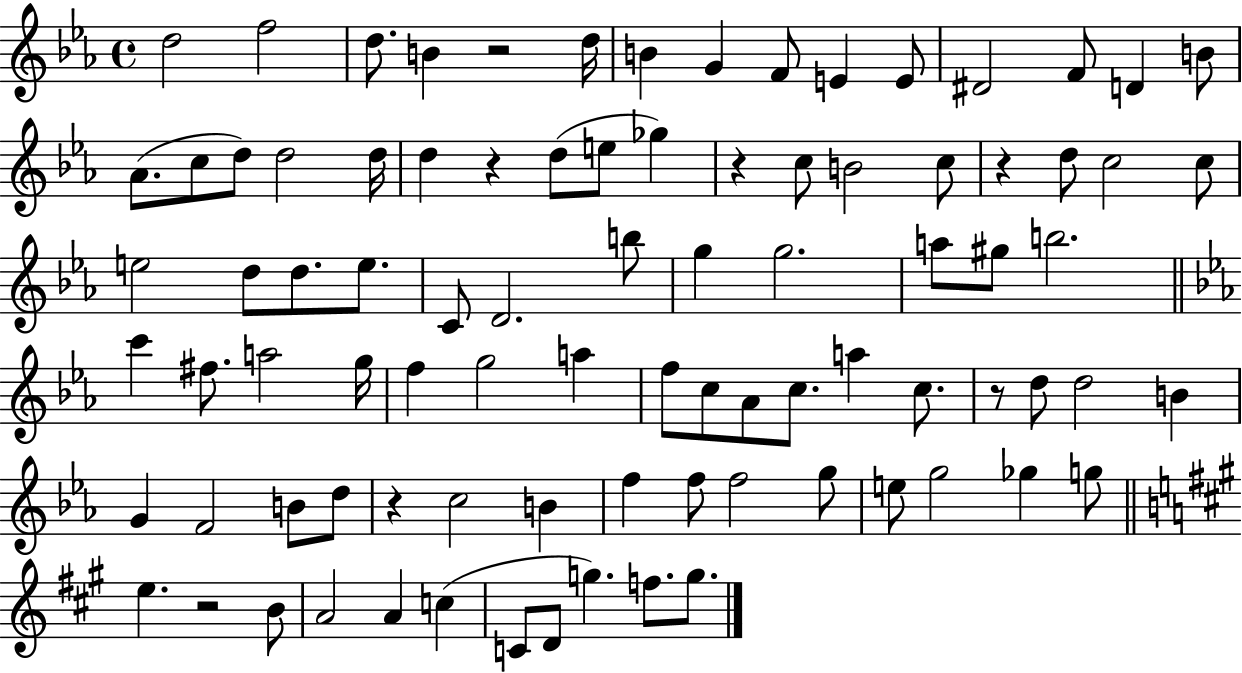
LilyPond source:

{
  \clef treble
  \time 4/4
  \defaultTimeSignature
  \key ees \major
  d''2 f''2 | d''8. b'4 r2 d''16 | b'4 g'4 f'8 e'4 e'8 | dis'2 f'8 d'4 b'8 | \break aes'8.( c''8 d''8) d''2 d''16 | d''4 r4 d''8( e''8 ges''4) | r4 c''8 b'2 c''8 | r4 d''8 c''2 c''8 | \break e''2 d''8 d''8. e''8. | c'8 d'2. b''8 | g''4 g''2. | a''8 gis''8 b''2. | \break \bar "||" \break \key ees \major c'''4 fis''8. a''2 g''16 | f''4 g''2 a''4 | f''8 c''8 aes'8 c''8. a''4 c''8. | r8 d''8 d''2 b'4 | \break g'4 f'2 b'8 d''8 | r4 c''2 b'4 | f''4 f''8 f''2 g''8 | e''8 g''2 ges''4 g''8 | \break \bar "||" \break \key a \major e''4. r2 b'8 | a'2 a'4 c''4( | c'8 d'8 g''4.) f''8. g''8. | \bar "|."
}